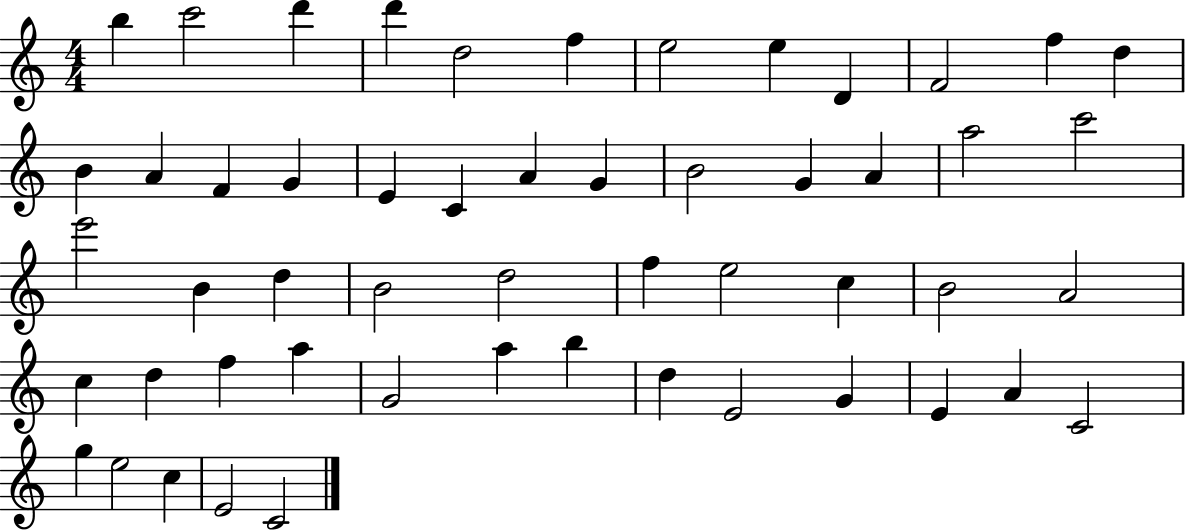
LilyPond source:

{
  \clef treble
  \numericTimeSignature
  \time 4/4
  \key c \major
  b''4 c'''2 d'''4 | d'''4 d''2 f''4 | e''2 e''4 d'4 | f'2 f''4 d''4 | \break b'4 a'4 f'4 g'4 | e'4 c'4 a'4 g'4 | b'2 g'4 a'4 | a''2 c'''2 | \break e'''2 b'4 d''4 | b'2 d''2 | f''4 e''2 c''4 | b'2 a'2 | \break c''4 d''4 f''4 a''4 | g'2 a''4 b''4 | d''4 e'2 g'4 | e'4 a'4 c'2 | \break g''4 e''2 c''4 | e'2 c'2 | \bar "|."
}